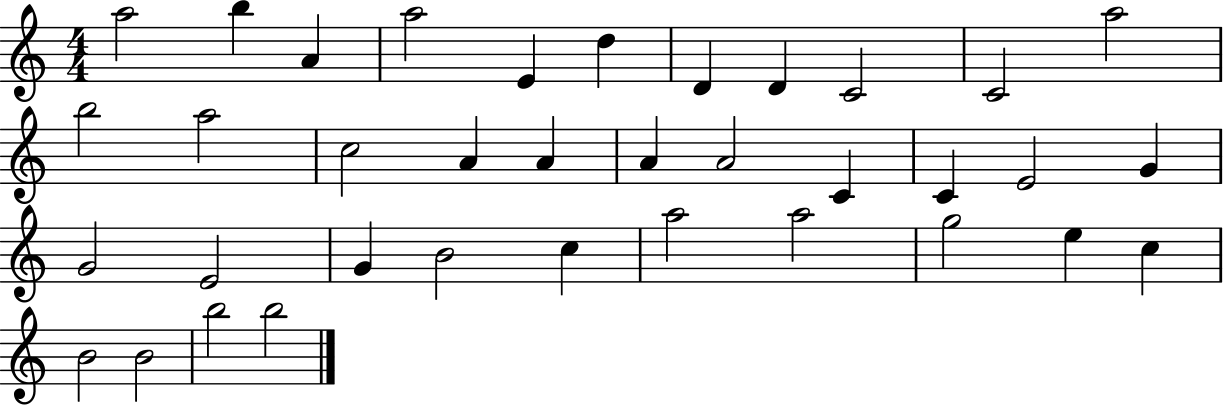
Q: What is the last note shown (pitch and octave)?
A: B5